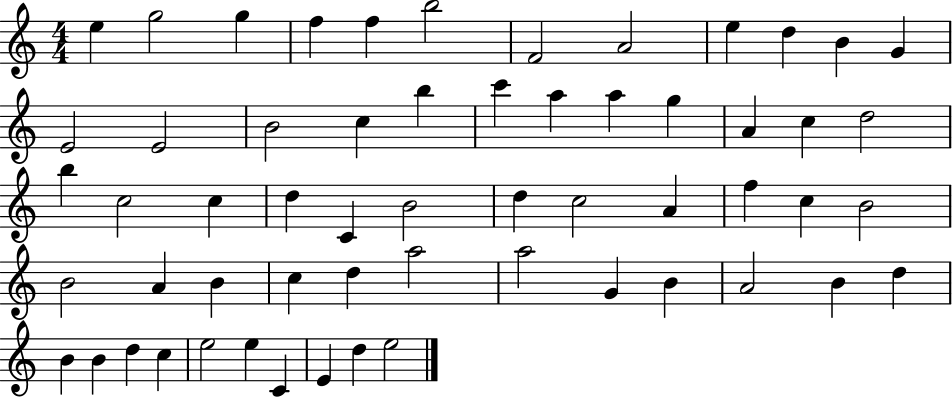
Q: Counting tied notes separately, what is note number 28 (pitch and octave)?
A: D5